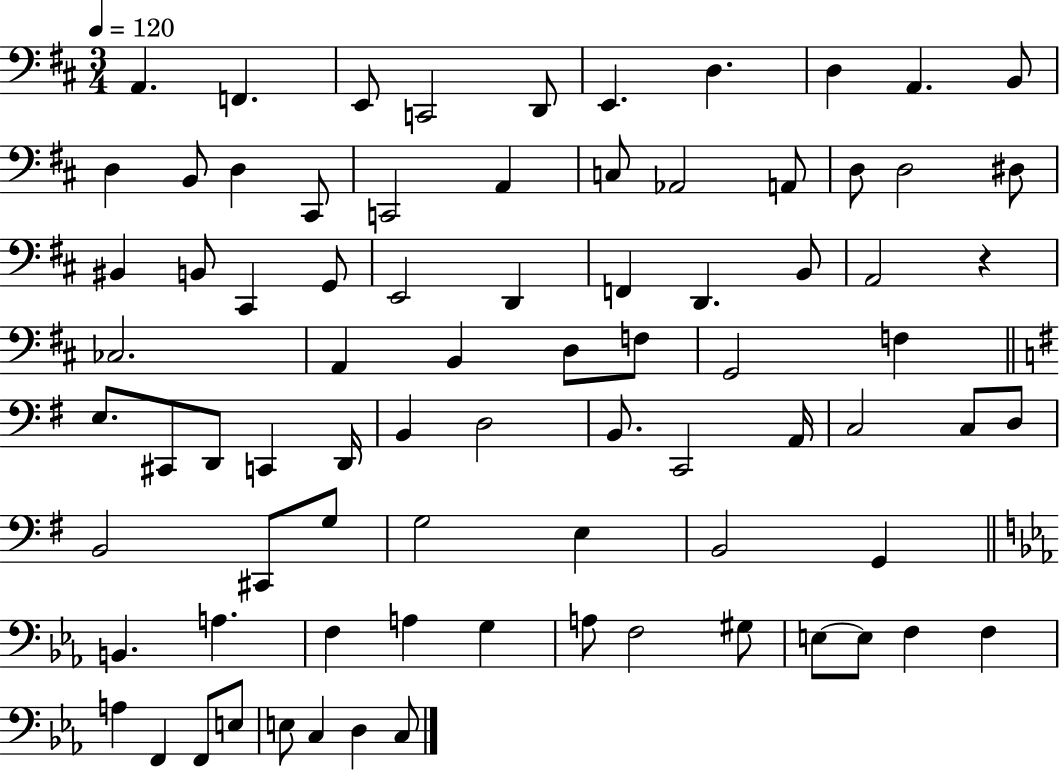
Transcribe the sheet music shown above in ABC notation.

X:1
T:
M:3/4
L:1/8
Q:1/4=120
K:D clef=bass
A,,3 =F,,3 | E,, =C,,4 D,, | E,,3 D,3 | D,2 A,,3 B,, |
D,2 B,, D,2 C,, | =C,,4 A,,2 | =C, _A,,4 =A,, | D, D,4 ^D, |
^B,,2 =B,, C,,2 G,, | E,,4 D,,2 | =F,,2 D,,3 B,, | A,,4 z2 |
_C,6 | A,,2 B,,2 D, =F, | G,,4 =F,2 ||
K:G clef=bass
E,3/2 ^C,, D,, =C,,2 D,,/2 | B,,2 D,4 | B,,3/2 C,,4 A,,/2 | C,4 C, D, |
B,,4 ^C,, G, | G,4 E,2 | B,,4 G,,2 ||
K:Eb clef=bass
=B,,3 =A,3 | F,2 =A,2 G,2 | =A, F,4 ^G, | =E,- =E, F,2 F,2 |
=A,2 F,,2 F,, =E, | =E, C,2 D,2 C, |]